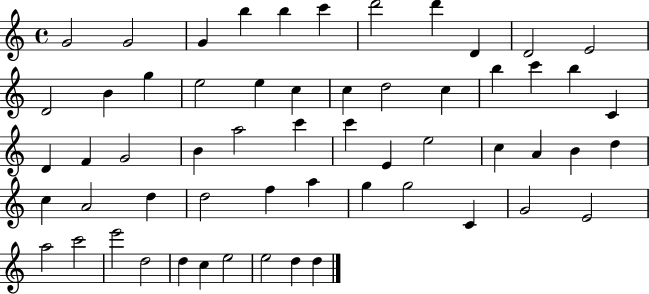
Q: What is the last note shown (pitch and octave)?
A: D5